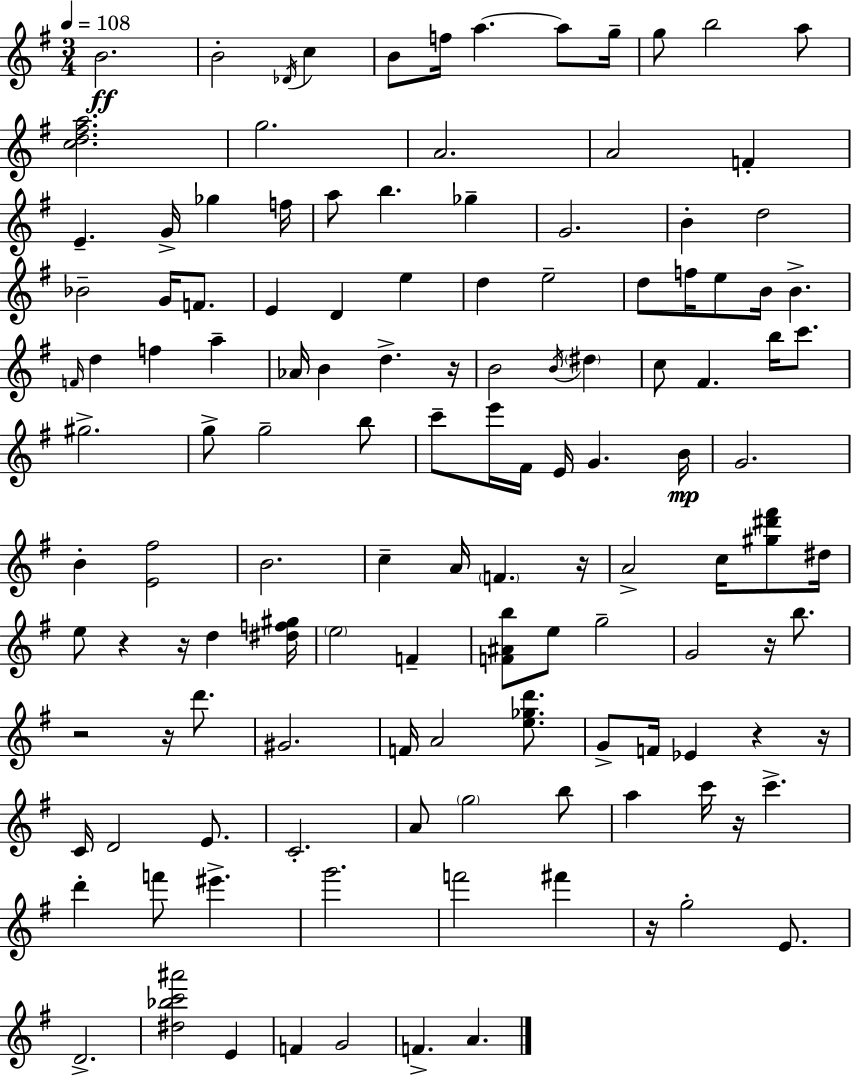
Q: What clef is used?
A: treble